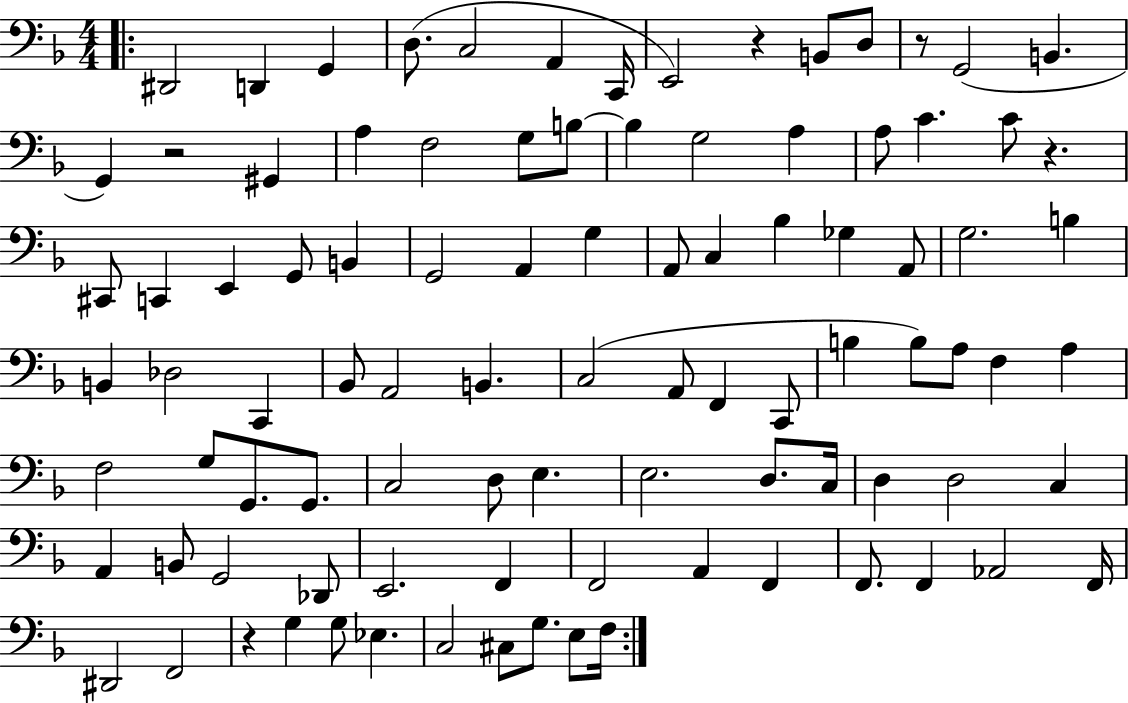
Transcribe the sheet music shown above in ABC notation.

X:1
T:
M:4/4
L:1/8
K:F clef=bass
|: ^D,,4 =D,,2 G,,2 | (D,3/2 C,4 A,,2 C,,/2 | E,,4) z2 =B,, D, | z (G,,4 =B,,3 |
G,,2) z4 ^G,,2 | A,2 F,4 G, =B,- | =B,2 G,4 A,2 | A, C3 C z3 |
^C,, =C,,2 E,,2 G,, =B,,2 | G,,4 A,,2 G,2 | A,, C,2 B,2 _G,2 A,, | G,6 =B,2 |
=B,,2 _D,4 C,,2 | B,, A,,4 =B,,3 | (C,4 A,, F,,2 C,, | =B,2 =B,) A, F,2 A,2 |
F,4 G, G,,3/2 G,,3/2 | C,4 D, E,3 | E,6 D,3/2 C,/2 | D,2 D,4 C,2 |
A,,2 =B,, G,,4 _D,, | E,,6 F,,2 | F,,4 A,,2 F,,2 | F,,3/2 F,,2 _A,,4 F,,/2 |
^D,,4 F,,4 | z2 G,2 G, _E,3 | C,4 ^C, G,3/2 E, F,/2 :|